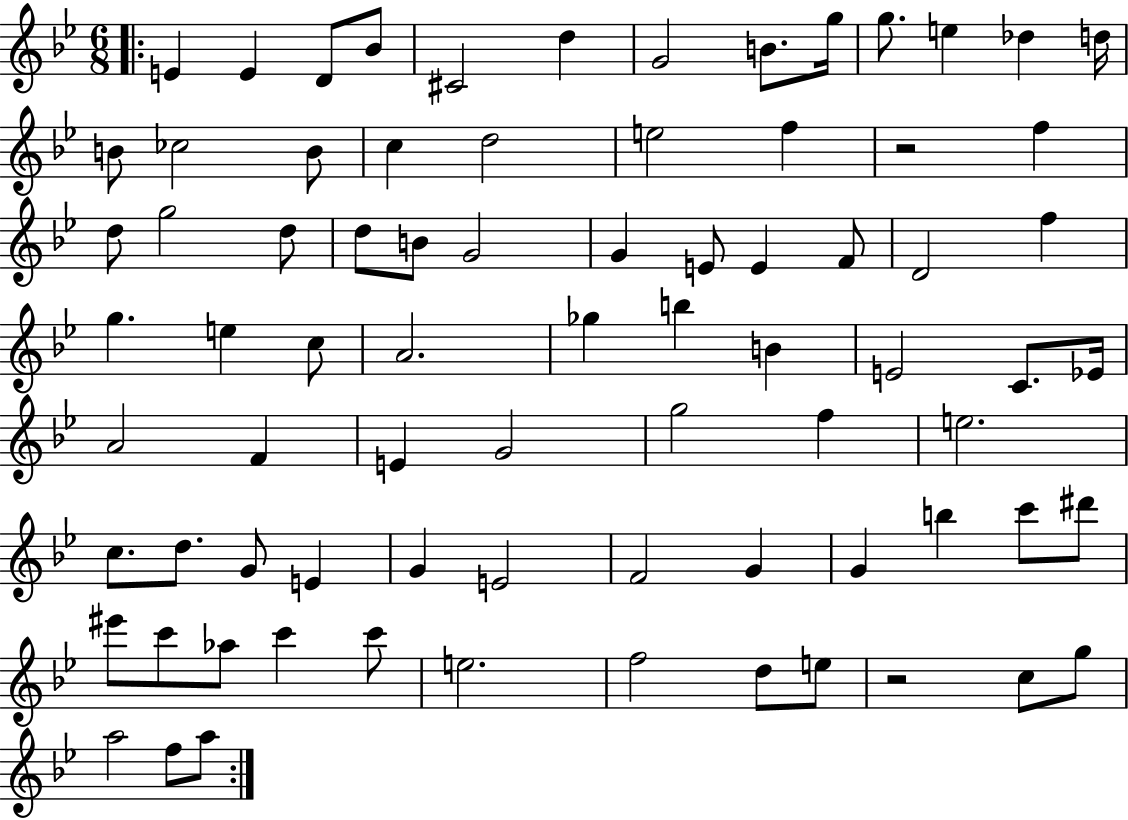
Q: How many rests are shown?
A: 2